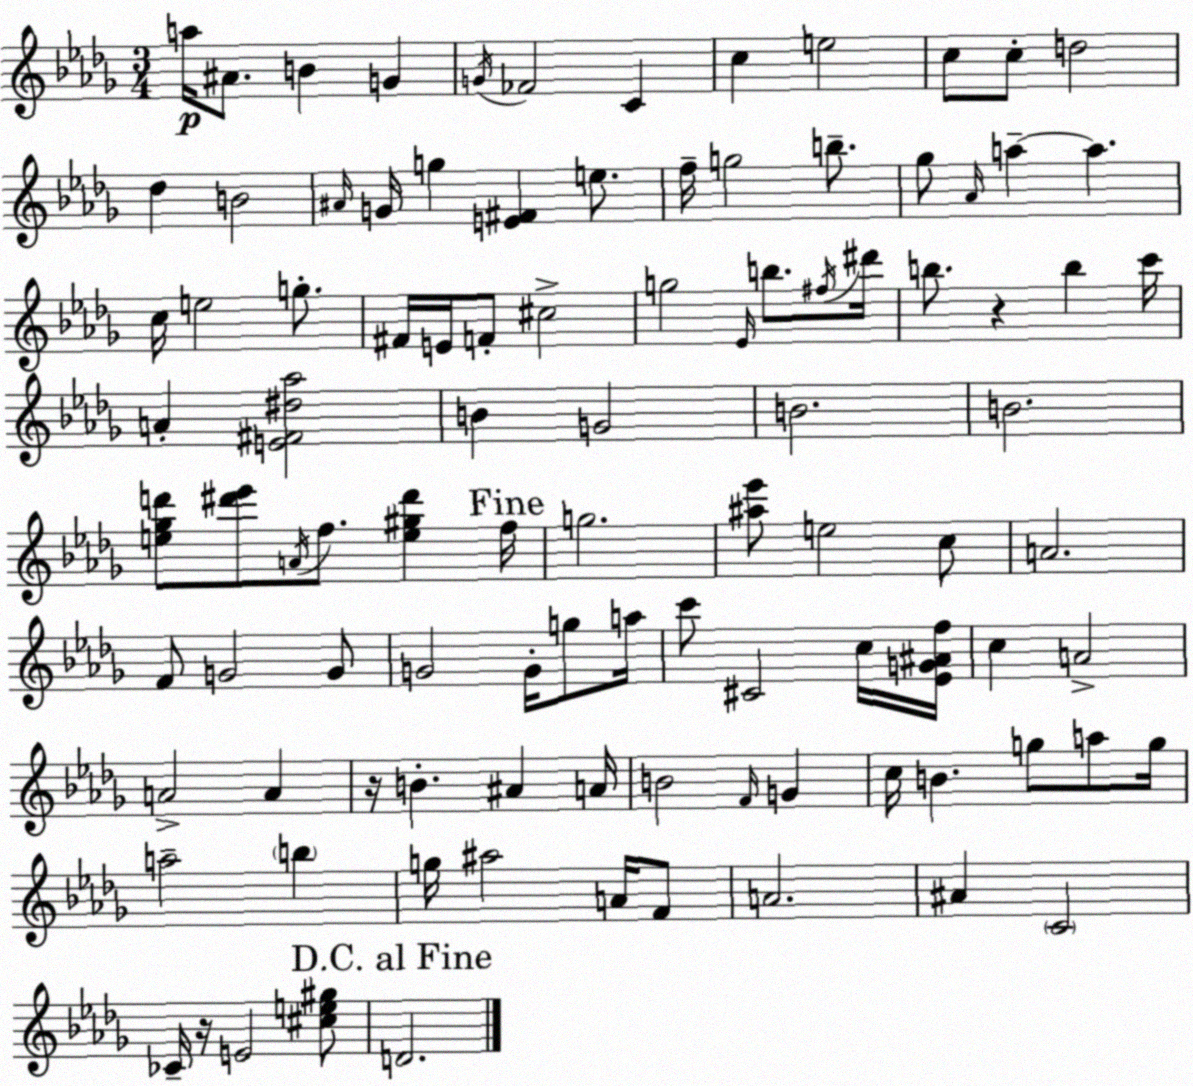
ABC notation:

X:1
T:
M:3/4
L:1/8
K:Bbm
!p!=a/2 ^A3/2 =B2 =G2 | {/=G/2} _F4 C2 | c2 =e4 | c .c =d4 |
d2 =B4 | {^A/2} =G/2 =g2 [=E^F]2 =e3/2 | !tenuto!f/2 =g4 !tenuto!=b3/2 | g {A/2} !tenuto!=a2- =a3 |
c/2 =e4 .=g3/2 | ^F/2 =E/2 .=F !accent!^c4 | =g4 {E/2} =b3/2 {/^f/2} ^d'/2 | =b3/2 z2 =b2 c'/2 |
.=A2 [=E^F^d_a]4 | =B2 =G4 | =B6 | =B6 |
[=eg=d'] [^d'_e'] {/=A/2} f3/2 [=e^g^d']2 f/2 "^Fine"| =g6 | [^ae'] =e4 c | =A6 |
F =G4 =G | =G4 .=G/2 =g =a/2 | c' ^C4 =c/2 [E=G^Af]/2 | c2 !accent!=A4 |
!accent!=A4 =A2 | z/2 .=B3 ^A2 =A/2 | =B4 {F/2} =G2 | c/2 =B3 =g =a =g/2 |
!tenuto!=a4 =b2 | =g/2 ^a4 =A/2 F | =A6 | ^A2 C4 |
!tenuto!_C/2 z/2 =E4 [^c=e^g] | =D6 "^D.C. al Fine"|]